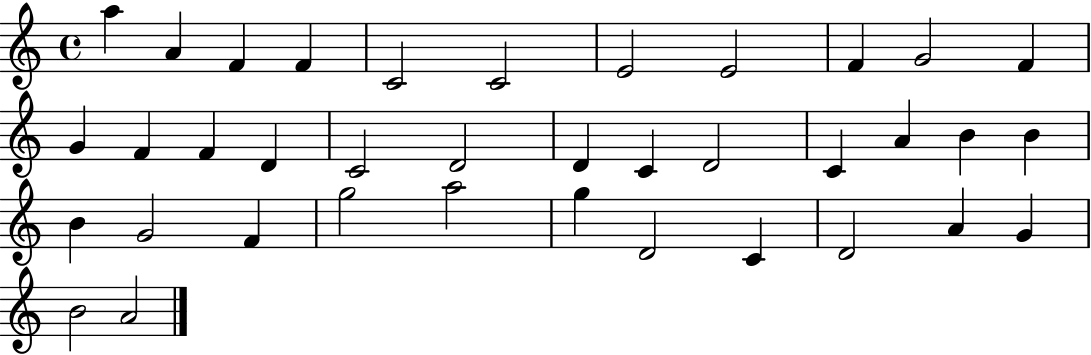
A5/q A4/q F4/q F4/q C4/h C4/h E4/h E4/h F4/q G4/h F4/q G4/q F4/q F4/q D4/q C4/h D4/h D4/q C4/q D4/h C4/q A4/q B4/q B4/q B4/q G4/h F4/q G5/h A5/h G5/q D4/h C4/q D4/h A4/q G4/q B4/h A4/h